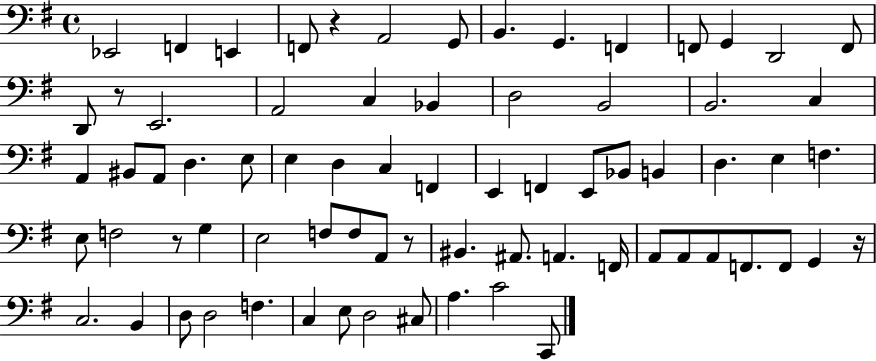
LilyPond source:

{
  \clef bass
  \time 4/4
  \defaultTimeSignature
  \key g \major
  ees,2 f,4 e,4 | f,8 r4 a,2 g,8 | b,4. g,4. f,4 | f,8 g,4 d,2 f,8 | \break d,8 r8 e,2. | a,2 c4 bes,4 | d2 b,2 | b,2. c4 | \break a,4 bis,8 a,8 d4. e8 | e4 d4 c4 f,4 | e,4 f,4 e,8 bes,8 b,4 | d4. e4 f4. | \break e8 f2 r8 g4 | e2 f8 f8 a,8 r8 | bis,4. ais,8. a,4. f,16 | a,8 a,8 a,8 f,8. f,8 g,4 r16 | \break c2. b,4 | d8 d2 f4. | c4 e8 d2 cis8 | a4. c'2 c,8 | \break \bar "|."
}